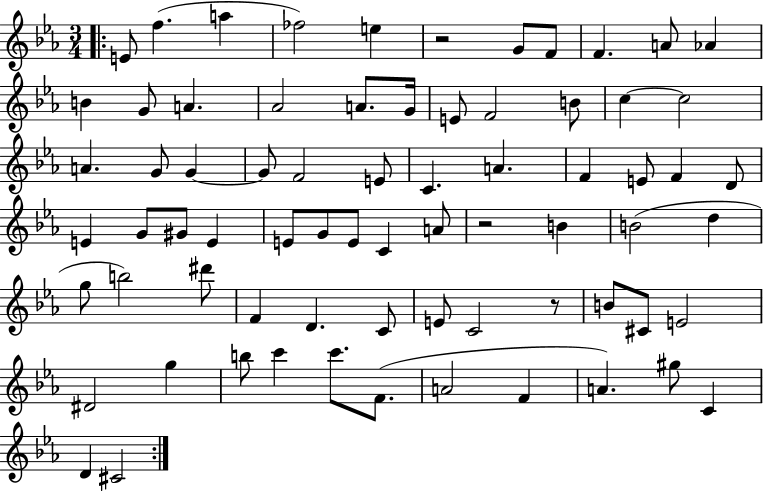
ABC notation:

X:1
T:
M:3/4
L:1/8
K:Eb
|: =E (f3 =a2 | _f4) =e2 | z4 G F | F3 =A _A2 |
=B2 G =A3 | A4 =A3/2 G/2 | =E F4 =B | c2- c4 |
=A3 G G2- | G F4 =E | C3 =A3 | F2 =E F2 D |
=E2 G ^G =E2 | =E G =E C2 =A | z4 =B2 | (=B4 d2 |
g =b4) ^d' | F2 D3 C | =E C4 z | =B ^C =E4 |
^D4 g2 | =b c'2 c'3/2 (F3/2 | =A4 F2 | =A3) ^g C2 |
D2 ^C4 :|